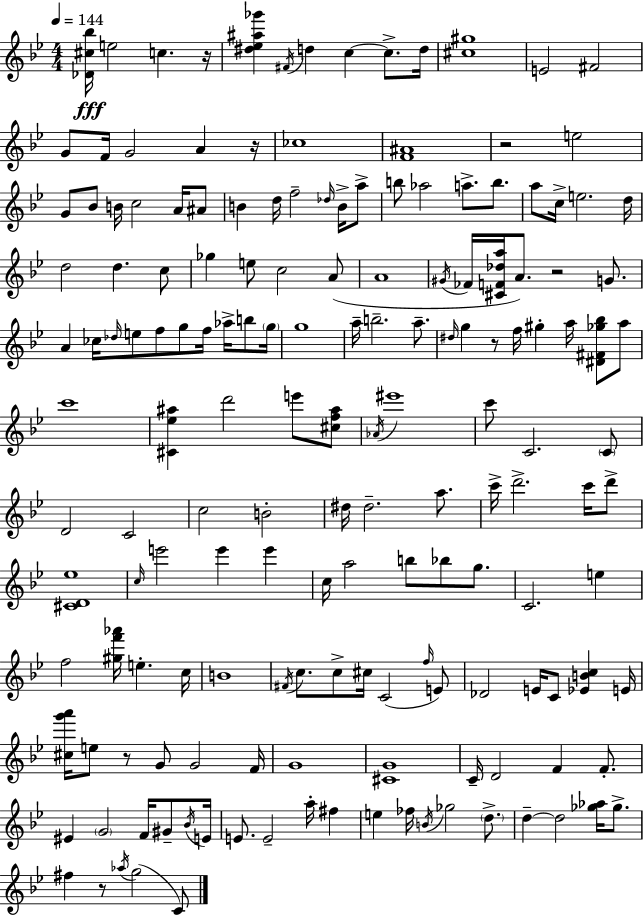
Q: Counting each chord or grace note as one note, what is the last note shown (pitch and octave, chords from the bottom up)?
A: C4